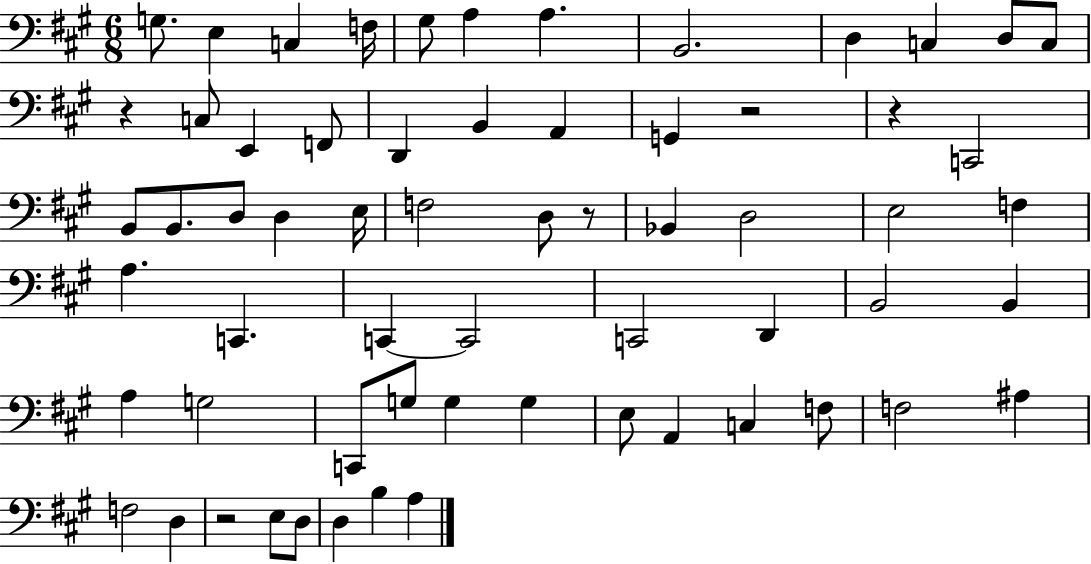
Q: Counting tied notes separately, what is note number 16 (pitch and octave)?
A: D2